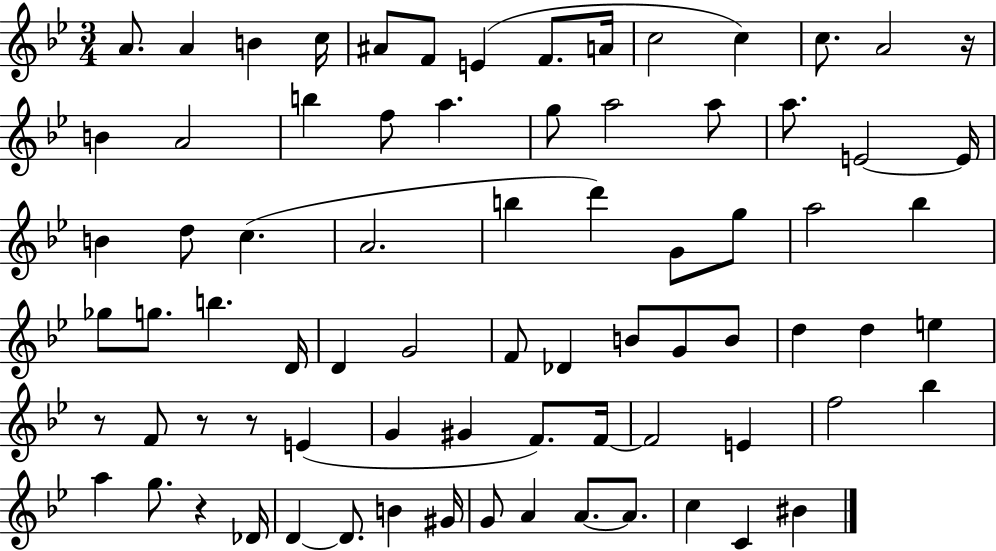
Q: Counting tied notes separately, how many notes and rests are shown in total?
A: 77